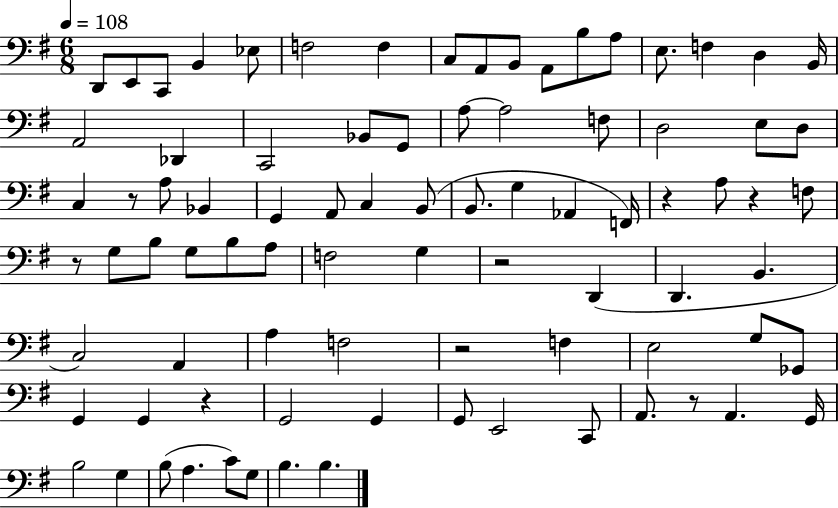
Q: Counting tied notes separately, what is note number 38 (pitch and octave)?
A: Ab2